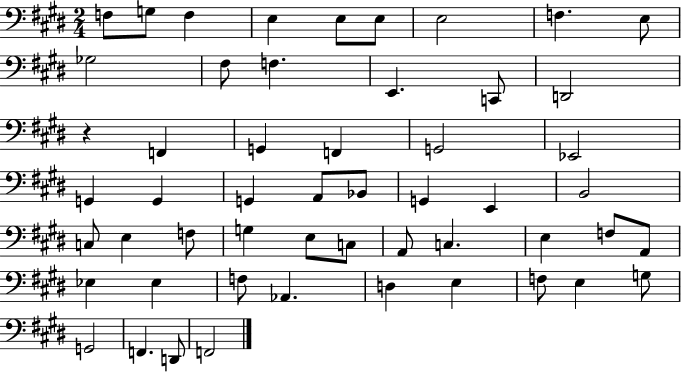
X:1
T:
M:2/4
L:1/8
K:E clef=bass
=F, =G, =F,2 | E,2 E, E, | E,4 | =F,3 E, |
_G,4 | F, =F,3 | E,,3 =C,, | =D,,4 |
z2 =F,,2 | =G,,2 =F,,2 | =G,,4 | _E,,4 |
=G,,2 =G,,2 | =G,,2 A,, _B,, | =G,,2 E,,2 | B,,4 |
=C, E,2 =F, | =G,2 E, =C, | A,, =C,3 | E,2 =F, A,, |
_E,2 _E,2 | =F, _A,,3 | =D,2 E,2 | =F, E,2 =G, |
=G,,4 | =F,,3 =D,, | =F,,4 |]